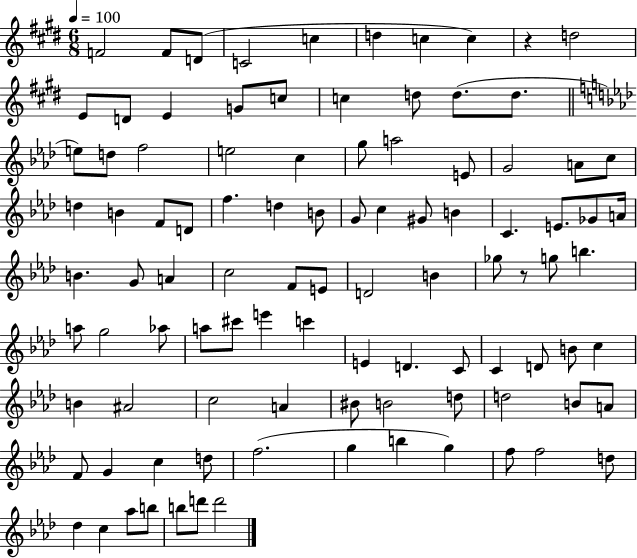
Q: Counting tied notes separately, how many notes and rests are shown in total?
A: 99